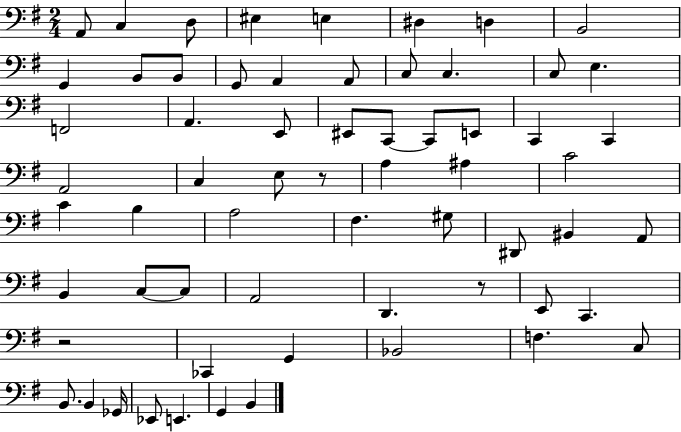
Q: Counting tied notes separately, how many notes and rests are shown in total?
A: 63